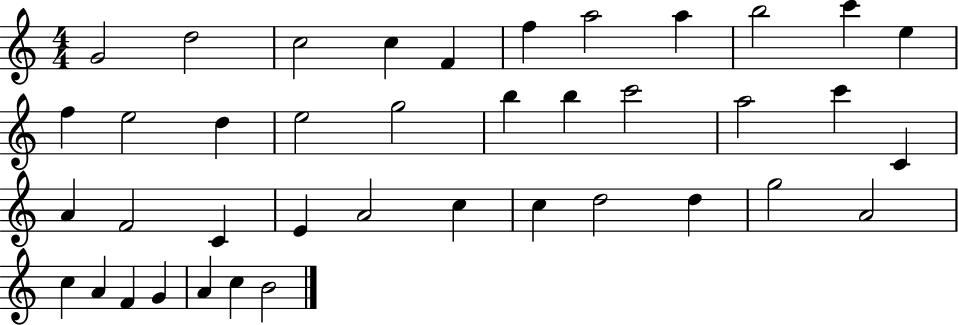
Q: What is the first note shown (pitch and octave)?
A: G4